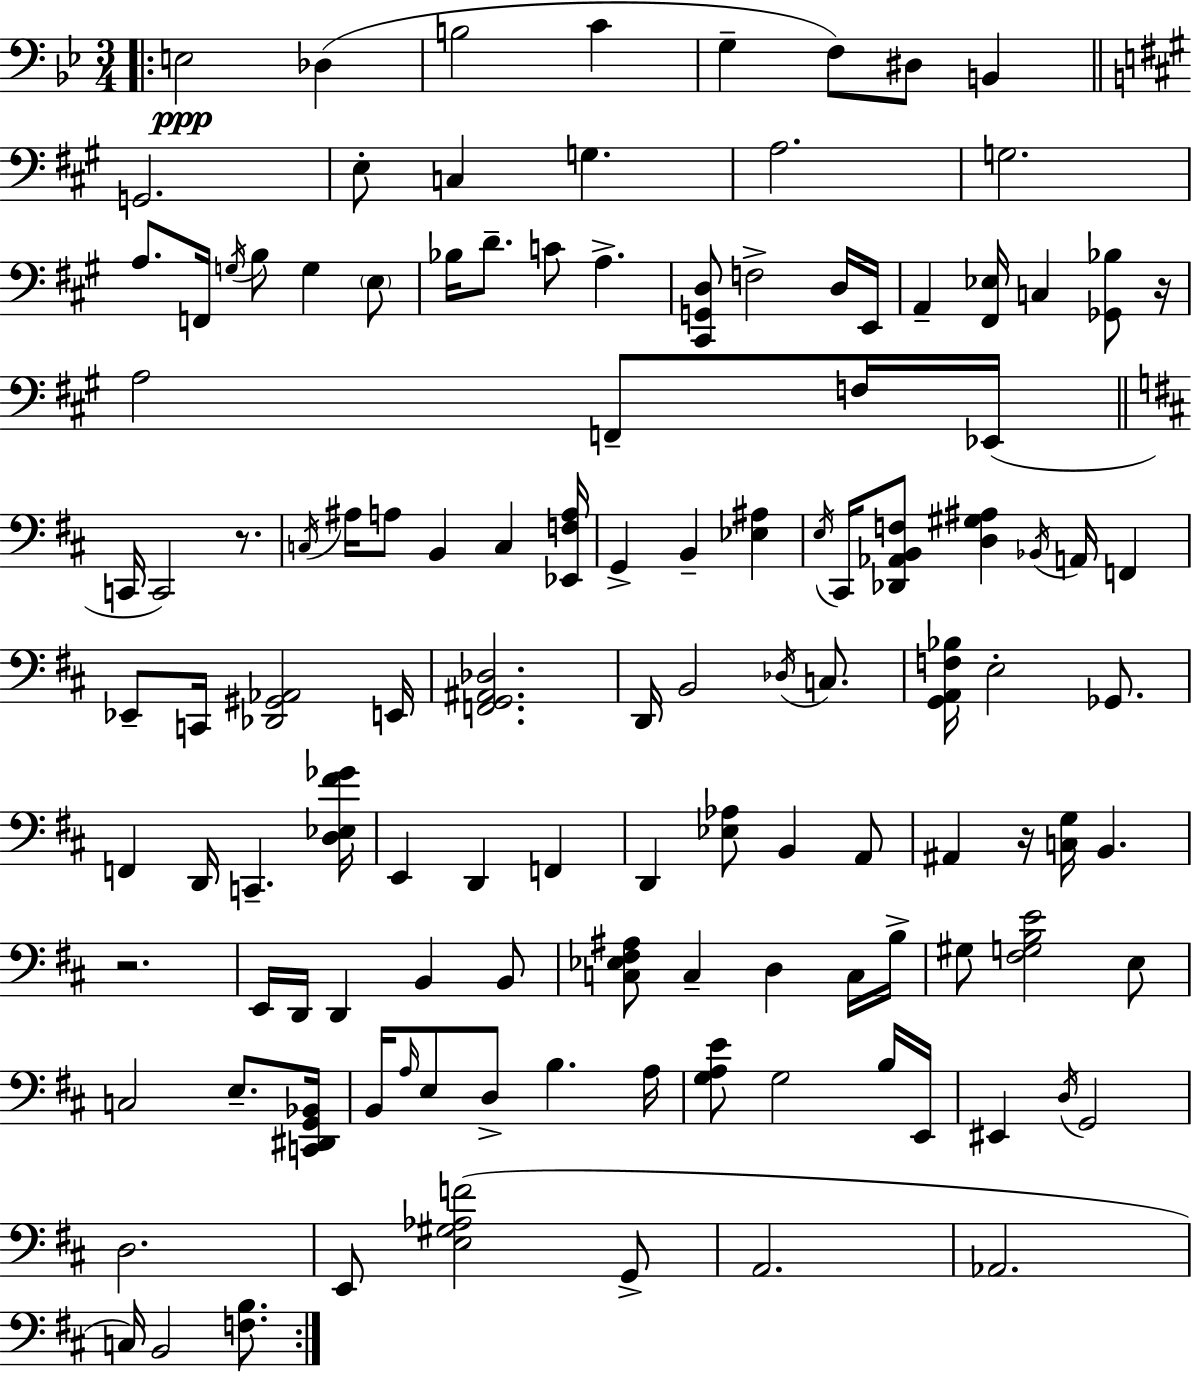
E3/h Db3/q B3/h C4/q G3/q F3/e D#3/e B2/q G2/h. E3/e C3/q G3/q. A3/h. G3/h. A3/e. F2/s {G3/s} B3/e G3/q E3/e Bb3/s D4/e. C4/e A3/q. [C#2,G2,D3]/e F3/h D3/s E2/s A2/q [F#2,Eb3]/s C3/q [Gb2,Bb3]/e R/s A3/h F2/e F3/s Eb2/s C2/s C2/h R/e. {C3/s} A#3/s A3/e B2/q C3/q [Eb2,F3,A3]/s G2/q B2/q [Eb3,A#3]/q {E3/s} C#2/s [Db2,Ab2,B2,F3]/e [D3,G#3,A#3]/q {Bb2/s} A2/s F2/q Eb2/e C2/s [Db2,G#2,Ab2]/h E2/s [F2,G2,A#2,Db3]/h. D2/s B2/h {Db3/s} C3/e. [G2,A2,F3,Bb3]/s E3/h Gb2/e. F2/q D2/s C2/q. [D3,Eb3,F#4,Gb4]/s E2/q D2/q F2/q D2/q [Eb3,Ab3]/e B2/q A2/e A#2/q R/s [C3,G3]/s B2/q. R/h. E2/s D2/s D2/q B2/q B2/e [C3,Eb3,F#3,A#3]/e C3/q D3/q C3/s B3/s G#3/e [F#3,G3,B3,E4]/h E3/e C3/h E3/e. [C2,D#2,G2,Bb2]/s B2/s {A3/s} E3/e D3/e B3/q. A3/s [G3,A3,E4]/e G3/h B3/s E2/s E#2/q {D3/s} G2/h D3/h. E2/e [E3,G#3,Ab3,F4]/h G2/e A2/h. Ab2/h. C3/s B2/h [F3,B3]/e.